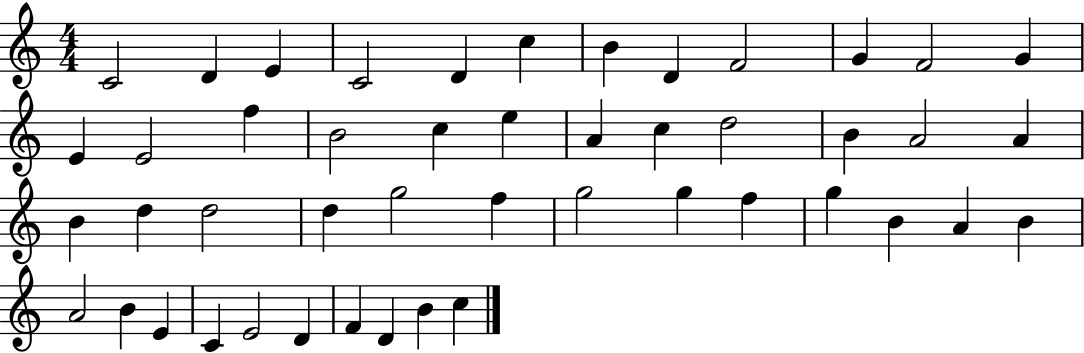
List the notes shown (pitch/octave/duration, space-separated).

C4/h D4/q E4/q C4/h D4/q C5/q B4/q D4/q F4/h G4/q F4/h G4/q E4/q E4/h F5/q B4/h C5/q E5/q A4/q C5/q D5/h B4/q A4/h A4/q B4/q D5/q D5/h D5/q G5/h F5/q G5/h G5/q F5/q G5/q B4/q A4/q B4/q A4/h B4/q E4/q C4/q E4/h D4/q F4/q D4/q B4/q C5/q